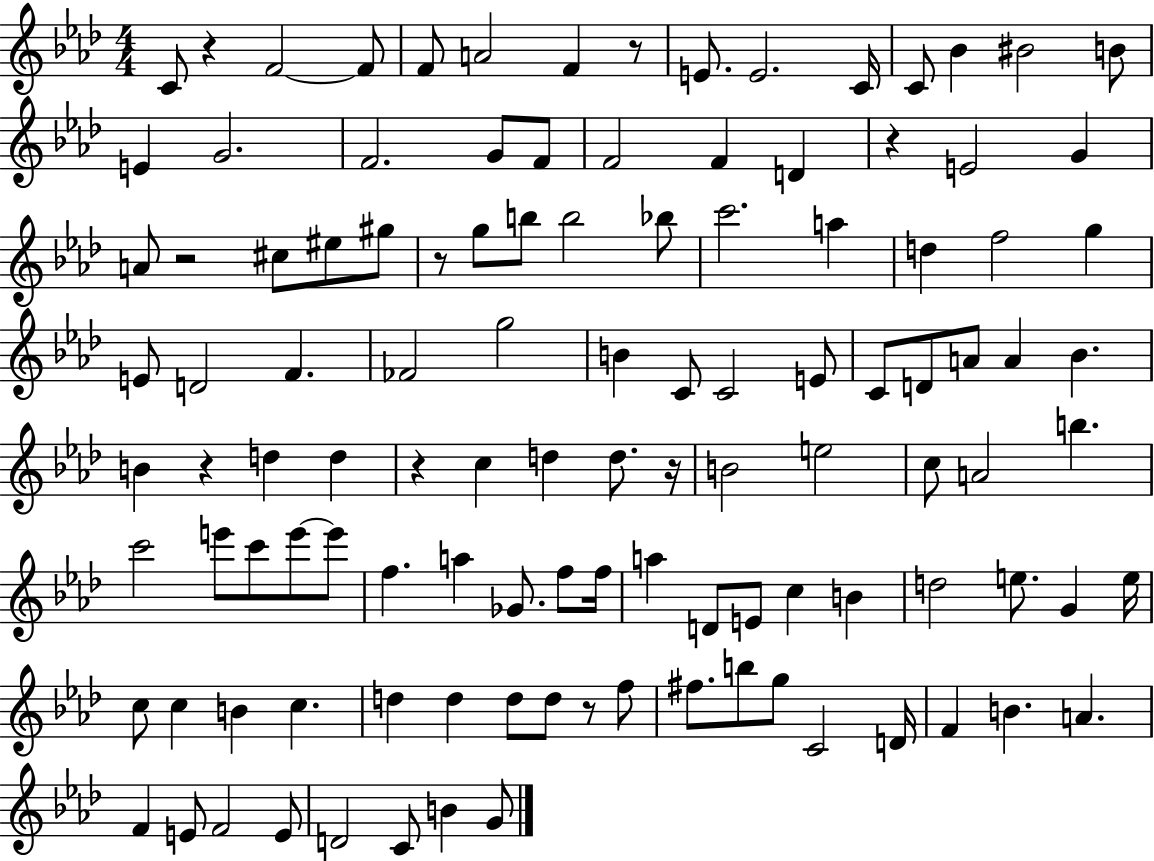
C4/e R/q F4/h F4/e F4/e A4/h F4/q R/e E4/e. E4/h. C4/s C4/e Bb4/q B#4/h B4/e E4/q G4/h. F4/h. G4/e F4/e F4/h F4/q D4/q R/q E4/h G4/q A4/e R/h C#5/e E#5/e G#5/e R/e G5/e B5/e B5/h Bb5/e C6/h. A5/q D5/q F5/h G5/q E4/e D4/h F4/q. Fb4/h G5/h B4/q C4/e C4/h E4/e C4/e D4/e A4/e A4/q Bb4/q. B4/q R/q D5/q D5/q R/q C5/q D5/q D5/e. R/s B4/h E5/h C5/e A4/h B5/q. C6/h E6/e C6/e E6/e E6/e F5/q. A5/q Gb4/e. F5/e F5/s A5/q D4/e E4/e C5/q B4/q D5/h E5/e. G4/q E5/s C5/e C5/q B4/q C5/q. D5/q D5/q D5/e D5/e R/e F5/e F#5/e. B5/e G5/e C4/h D4/s F4/q B4/q. A4/q. F4/q E4/e F4/h E4/e D4/h C4/e B4/q G4/e